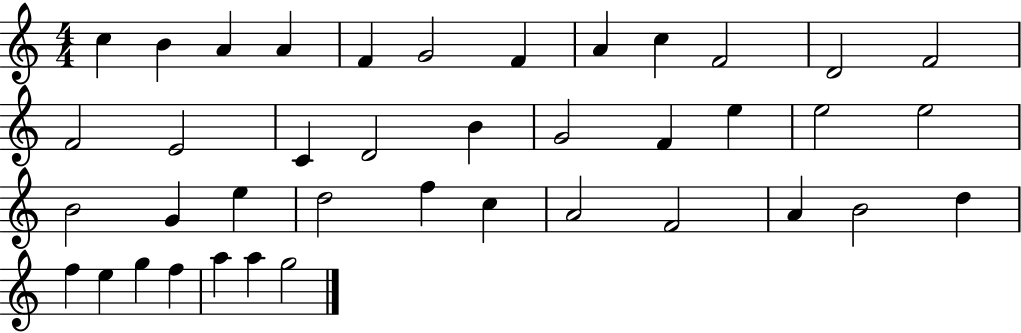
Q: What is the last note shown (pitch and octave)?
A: G5